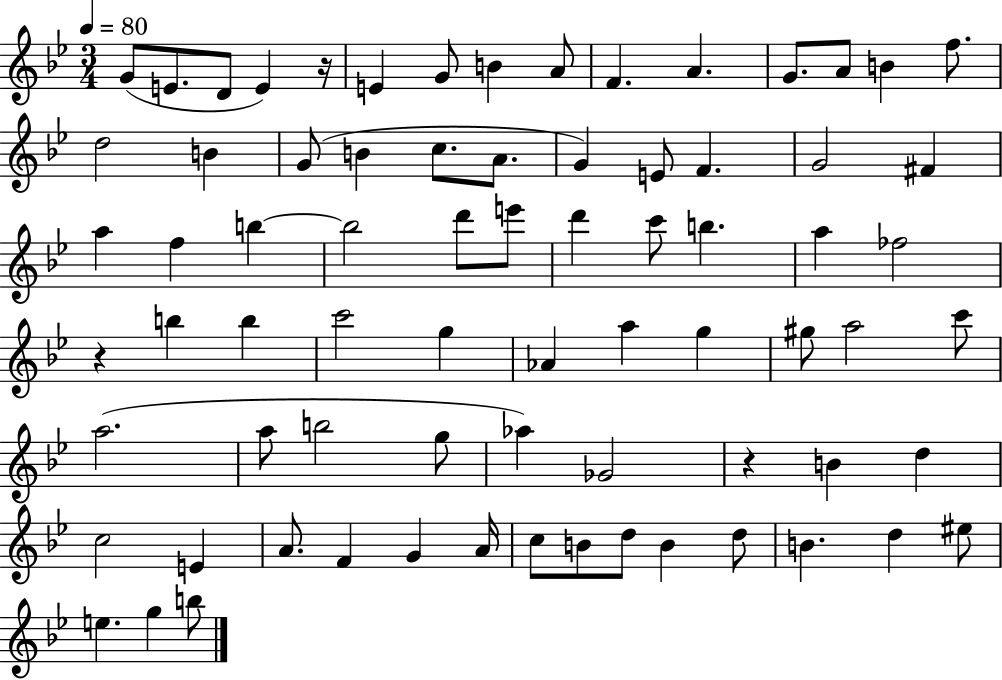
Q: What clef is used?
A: treble